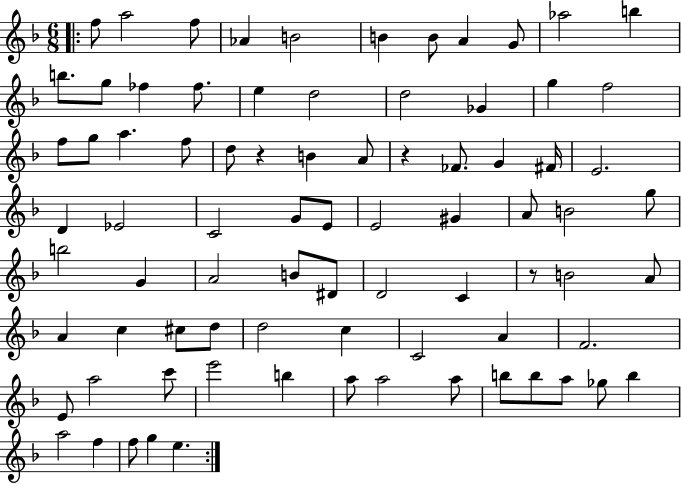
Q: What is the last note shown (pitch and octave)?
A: E5